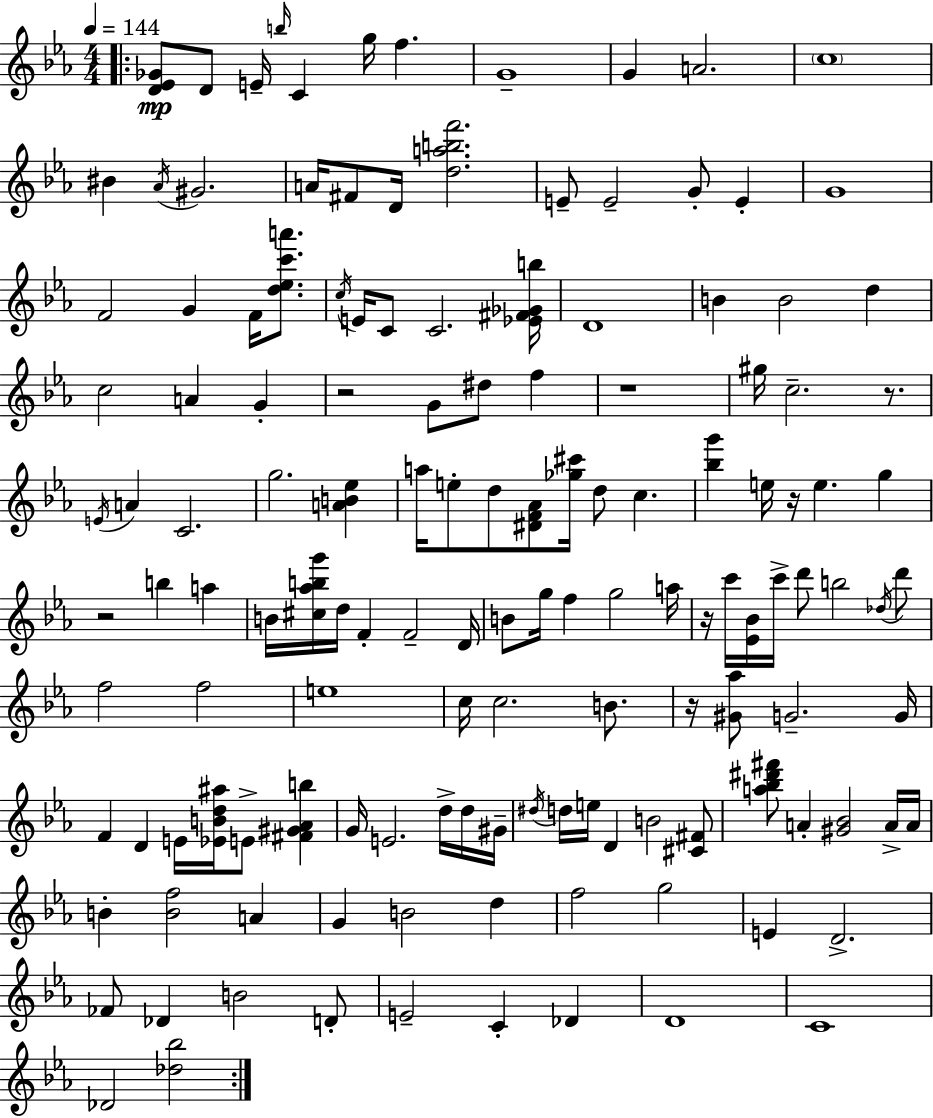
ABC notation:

X:1
T:
M:4/4
L:1/8
Q:1/4=144
K:Eb
|: !mp![DE_G] D !tenuto!=E/2 {=b/2} C2 =g/2 f3 | !tenuto!G8 | G2 =A6 | c8 |
^B2 {/A/2} ^G6 | =A/2 ^F D/2 [d=a=b=f']6 | !tenuto!=E !tenuto!=E4 .G .=E2 | G8 |
F4 G2 F/2 [dec'=a']3/2 | {/c/2} =E/2 C C6 [_E^F_G=b]/2 | D8 | =B2 =B4 d2 |
c4 =A2 .G2 | z4 G ^d f2 | z8 | ^g/2 !tenuto!c6 z3/2 |
{/=E/2} =A2 C6 | g6 [=A=Be]2 | =a/2 .=e d [^DF_A] [_g^c']/2 =d =c3 | [bg']2 =e/2 z/2 =e3 g2 |
z4 =b2 =a2 | =B/2 [^ca=bg']/2 d/2 .F2 !tenuto!F4 D/2 | =B g/2 f2 g4 =a/2 | z/2 c'/2 [EB]/2 !accent!c'/2 d' =b4 {/_d/2} =d' |
f4 f4 | =e8 | c/2 c6 =B3/2 | z/2 [^Ga] !tenuto!=G6 =G/2 |
F2 D2 =E/2 [_E=Bd^a]/2 !accent!=E [^F^G_A=b]2 | G/2 =E6 !accent!d/2 d/2 !tenuto!^G/2 | {/^d/2} =d/2 =e/2 =D2 =B4 [^C^F] | [=ab^d'^f'] .=A2 [^GB]4 !accent!=A/2 =A/2 |
.=B2 [=Bf]4 =A2 | G2 =B4 d2 | f4 g4 | =E2 !accent!D6 |
_F _D2 =B4 .=D | !tenuto!=E4 .C2 _D2 | D8 | C8 |
_D4 [_db]4 :|